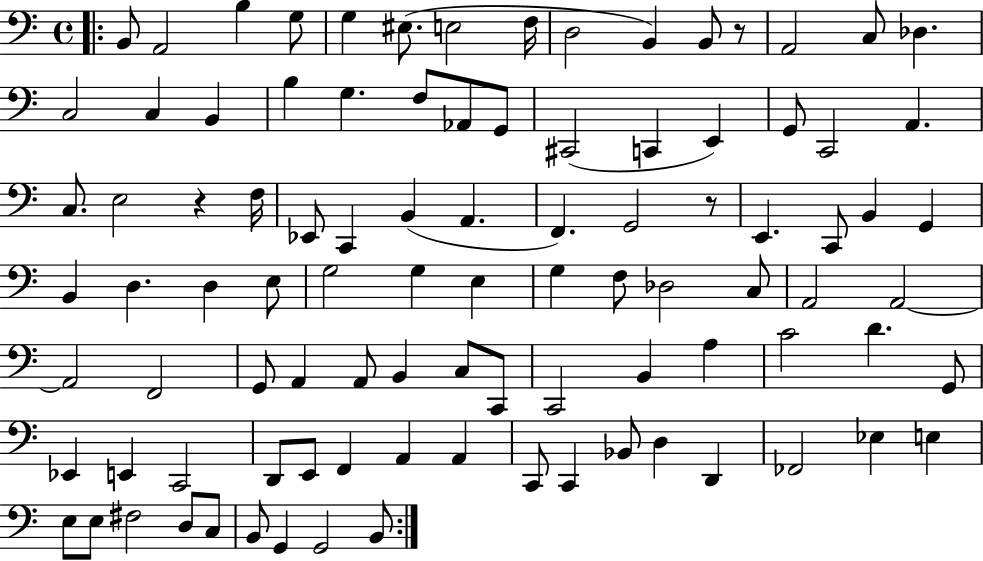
X:1
T:
M:C
L:1/8
K:C clef=bass
|: B,, A,,4 B,2 G, | G,2 (^E,3/2 =E,4 F,/2 | D,4 B,,2) B,, z | A,,4 C, _D,3 |
C,4 C,2 B,,2 | B,2 G,3 F, _A,, G,, | (^C,,4 =C,,2 E,,2) | G,, C,,4 A,,3 |
C,3/2 E,4 z2 F,/2 | _E,, C,,2 (B,,2 A,,3 | F,,3) G,,4 z | E,,3 C,, B,,2 G,,2 |
B,,2 D,3 D,2 E, | G,4 G,2 E,2 | G,2 F, _D,4 C, | A,,4 A,,4- |
A,,4 F,,4 | G,, A,,2 A,, B,,2 C, C,, | C,,4 B,,2 A,2 | C4 D3 G,, |
_E,,2 =E,,2 C,,4 | D,, E,, F,,2 A,,2 A,,2 | C,, C,,2 _B,, D,2 D,,2 | _F,,4 _E,2 =E,2 |
E, E, ^F,4 D, C, | B,, G,,2 G,,4 B,, :|